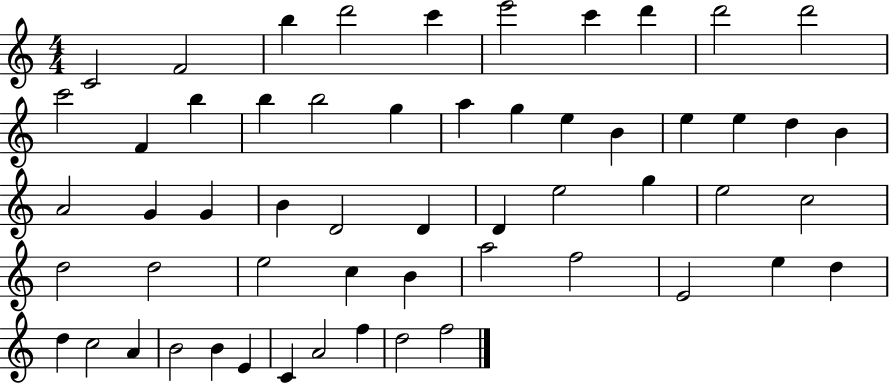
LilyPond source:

{
  \clef treble
  \numericTimeSignature
  \time 4/4
  \key c \major
  c'2 f'2 | b''4 d'''2 c'''4 | e'''2 c'''4 d'''4 | d'''2 d'''2 | \break c'''2 f'4 b''4 | b''4 b''2 g''4 | a''4 g''4 e''4 b'4 | e''4 e''4 d''4 b'4 | \break a'2 g'4 g'4 | b'4 d'2 d'4 | d'4 e''2 g''4 | e''2 c''2 | \break d''2 d''2 | e''2 c''4 b'4 | a''2 f''2 | e'2 e''4 d''4 | \break d''4 c''2 a'4 | b'2 b'4 e'4 | c'4 a'2 f''4 | d''2 f''2 | \break \bar "|."
}